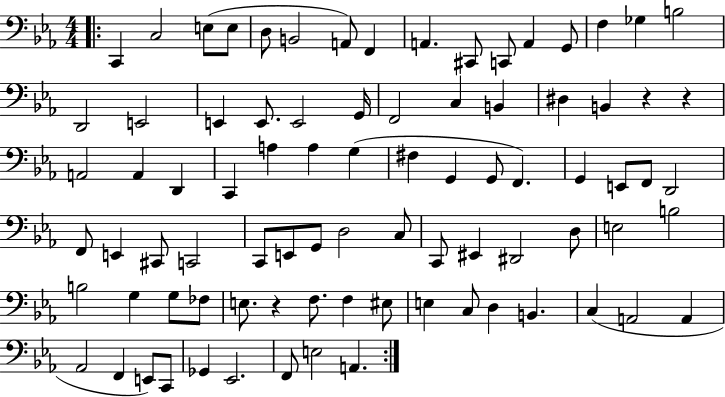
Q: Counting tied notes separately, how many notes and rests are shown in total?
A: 84